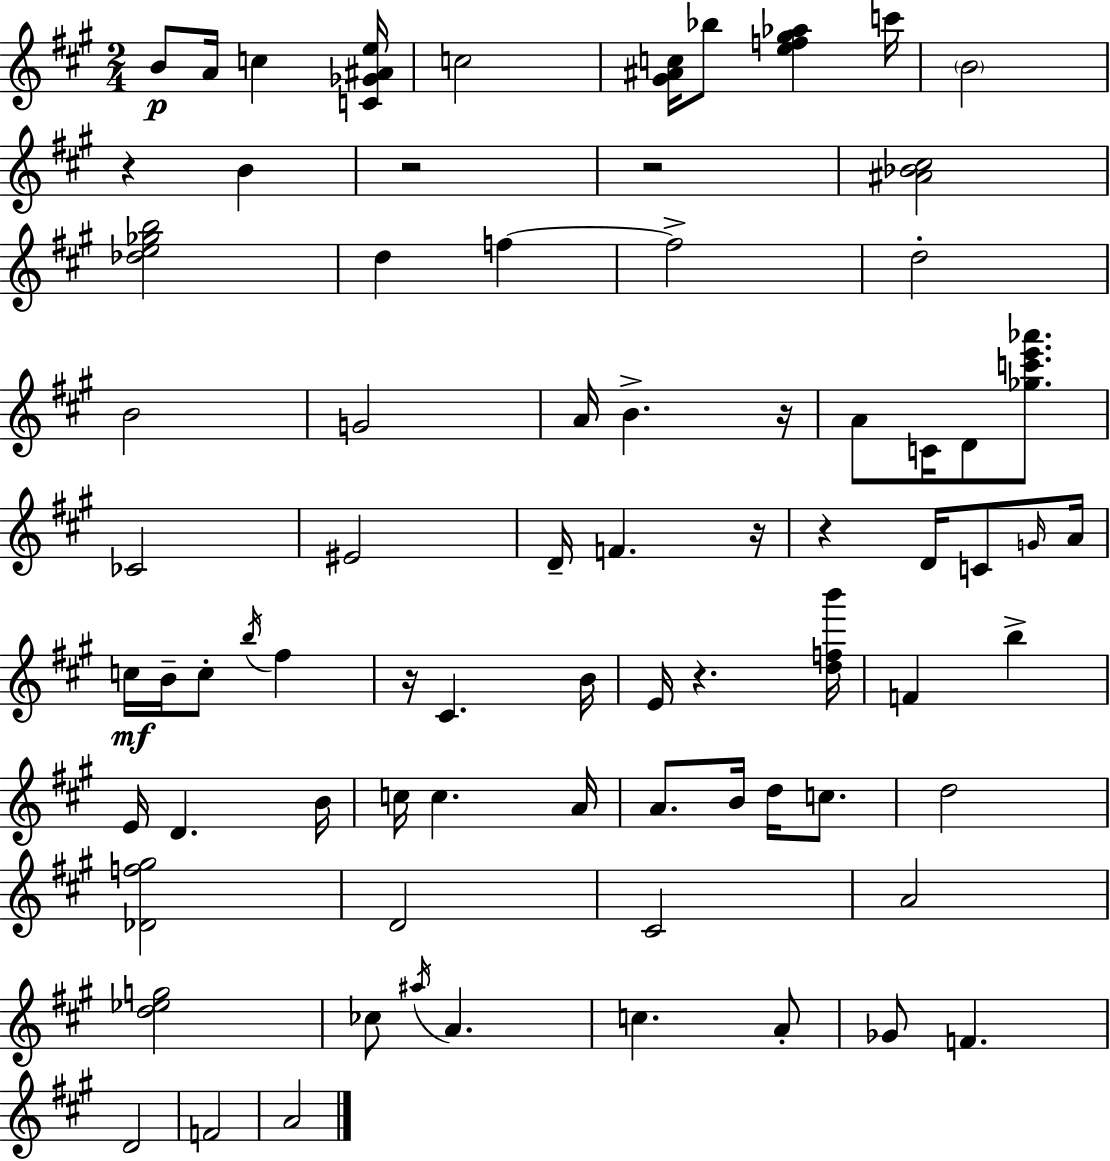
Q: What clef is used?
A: treble